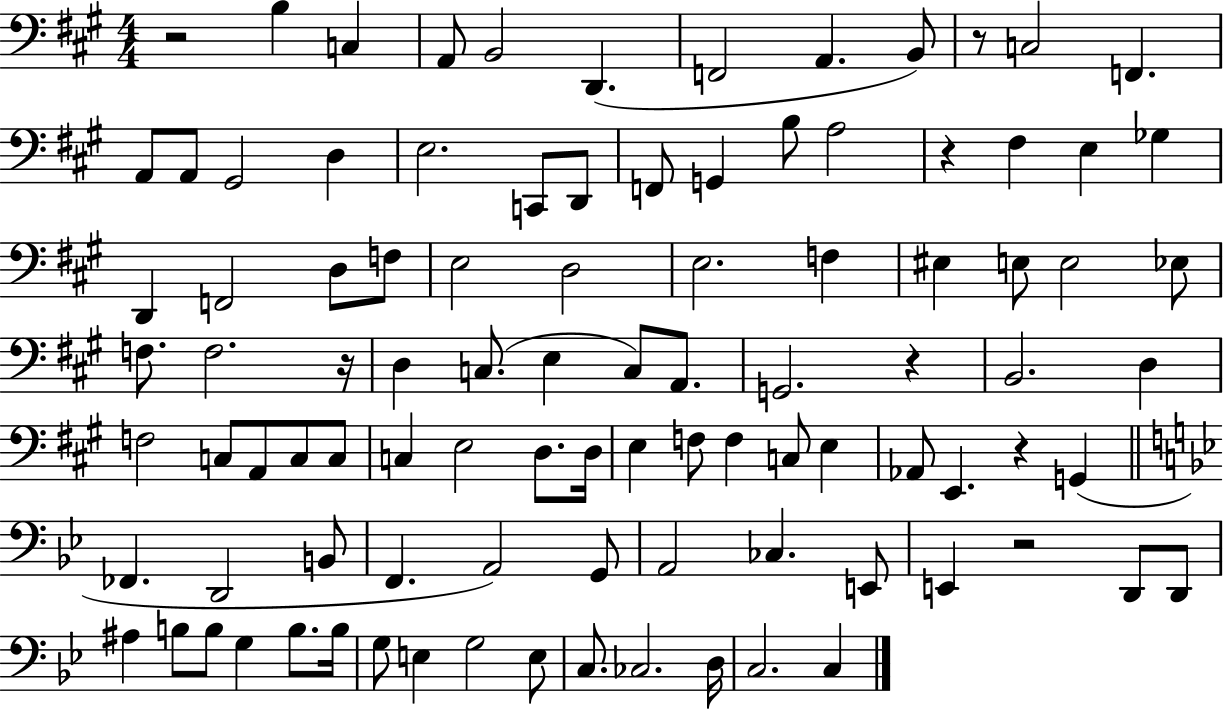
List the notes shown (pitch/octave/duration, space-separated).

R/h B3/q C3/q A2/e B2/h D2/q. F2/h A2/q. B2/e R/e C3/h F2/q. A2/e A2/e G#2/h D3/q E3/h. C2/e D2/e F2/e G2/q B3/e A3/h R/q F#3/q E3/q Gb3/q D2/q F2/h D3/e F3/e E3/h D3/h E3/h. F3/q E#3/q E3/e E3/h Eb3/e F3/e. F3/h. R/s D3/q C3/e. E3/q C3/e A2/e. G2/h. R/q B2/h. D3/q F3/h C3/e A2/e C3/e C3/e C3/q E3/h D3/e. D3/s E3/q F3/e F3/q C3/e E3/q Ab2/e E2/q. R/q G2/q Fb2/q. D2/h B2/e F2/q. A2/h G2/e A2/h Cb3/q. E2/e E2/q R/h D2/e D2/e A#3/q B3/e B3/e G3/q B3/e. B3/s G3/e E3/q G3/h E3/e C3/e. Cb3/h. D3/s C3/h. C3/q